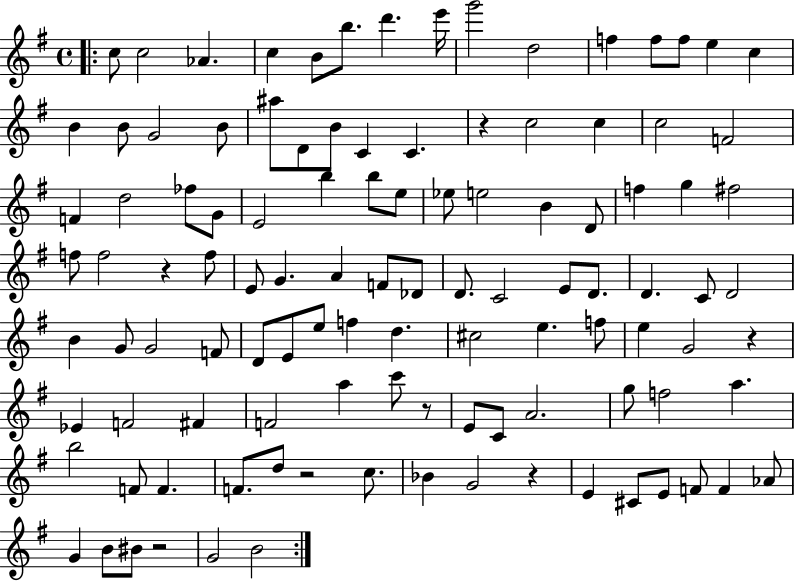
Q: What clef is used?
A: treble